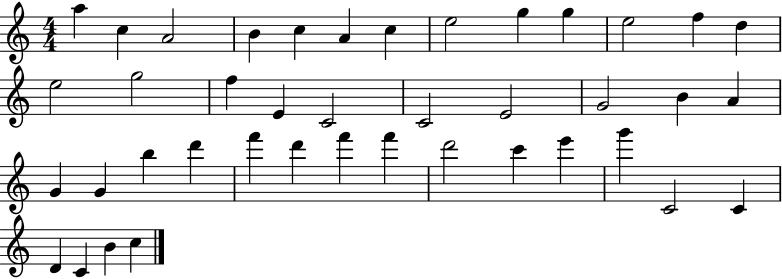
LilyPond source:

{
  \clef treble
  \numericTimeSignature
  \time 4/4
  \key c \major
  a''4 c''4 a'2 | b'4 c''4 a'4 c''4 | e''2 g''4 g''4 | e''2 f''4 d''4 | \break e''2 g''2 | f''4 e'4 c'2 | c'2 e'2 | g'2 b'4 a'4 | \break g'4 g'4 b''4 d'''4 | f'''4 d'''4 f'''4 f'''4 | d'''2 c'''4 e'''4 | g'''4 c'2 c'4 | \break d'4 c'4 b'4 c''4 | \bar "|."
}